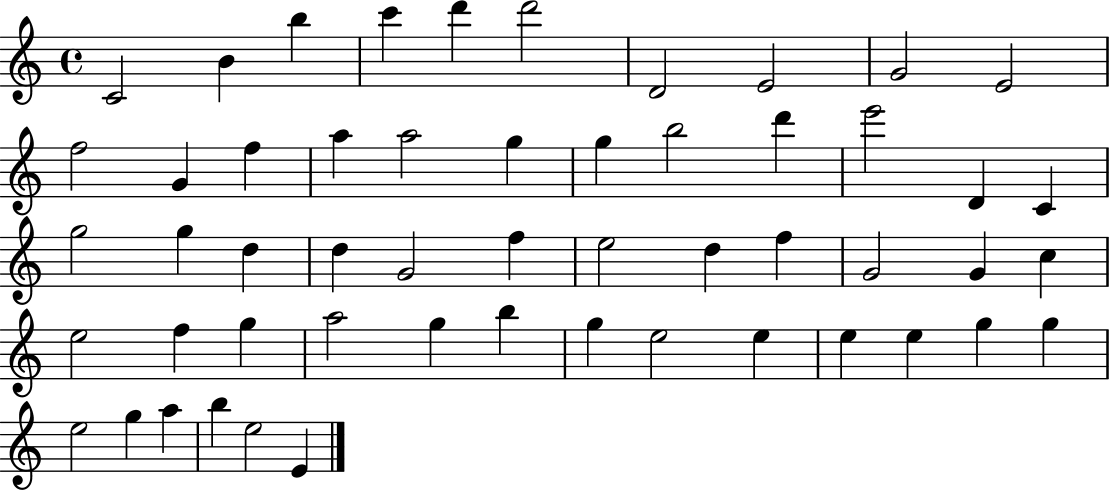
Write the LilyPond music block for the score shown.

{
  \clef treble
  \time 4/4
  \defaultTimeSignature
  \key c \major
  c'2 b'4 b''4 | c'''4 d'''4 d'''2 | d'2 e'2 | g'2 e'2 | \break f''2 g'4 f''4 | a''4 a''2 g''4 | g''4 b''2 d'''4 | e'''2 d'4 c'4 | \break g''2 g''4 d''4 | d''4 g'2 f''4 | e''2 d''4 f''4 | g'2 g'4 c''4 | \break e''2 f''4 g''4 | a''2 g''4 b''4 | g''4 e''2 e''4 | e''4 e''4 g''4 g''4 | \break e''2 g''4 a''4 | b''4 e''2 e'4 | \bar "|."
}